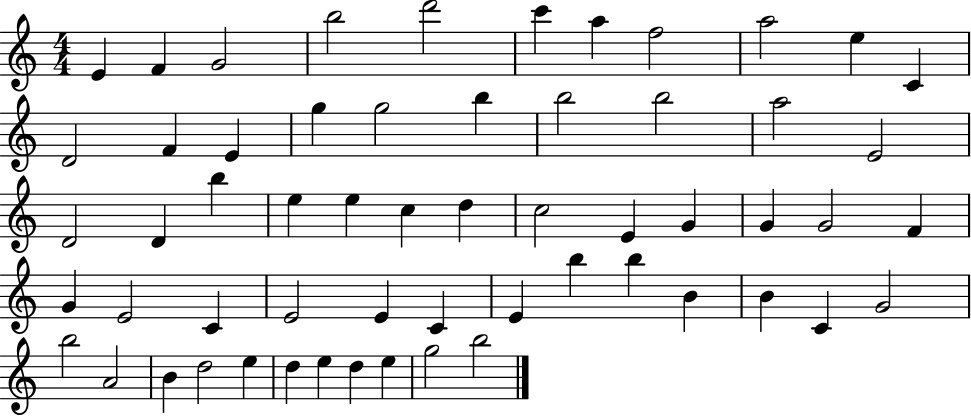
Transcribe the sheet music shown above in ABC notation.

X:1
T:
M:4/4
L:1/8
K:C
E2 F2 G4 | b4 d'4 | c'2 a2 f4 | a4 e2 C2 |
D4 F2 E2 | g2 g4 b2 | b4 b4 | a4 E4 |
D4 D2 b2 | e2 e2 c2 d2 | c4 E2 G2 | G2 G4 F2 |
G2 E4 C2 | E4 E2 C2 | E2 b2 b2 B2 | B2 C2 G4 |
b4 A4 | B2 d4 e2 | d2 e2 d2 e2 | g4 b4 |]